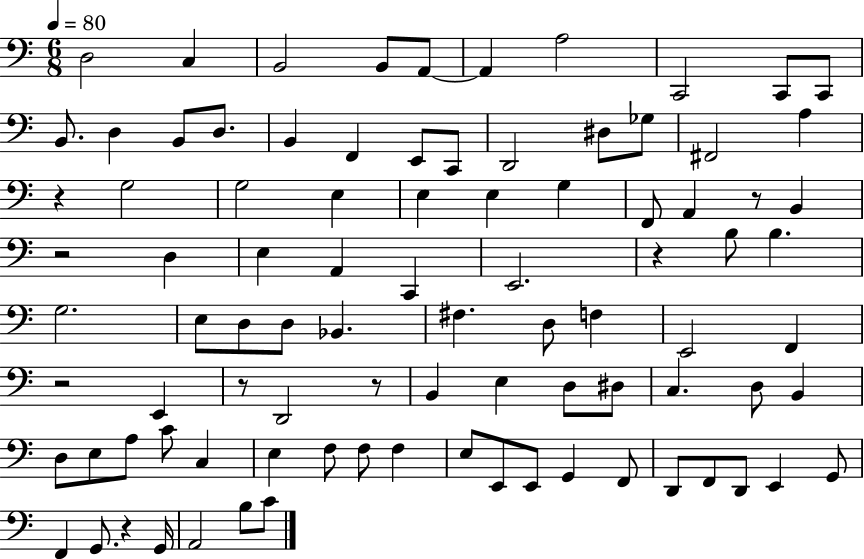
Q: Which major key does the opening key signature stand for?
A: C major